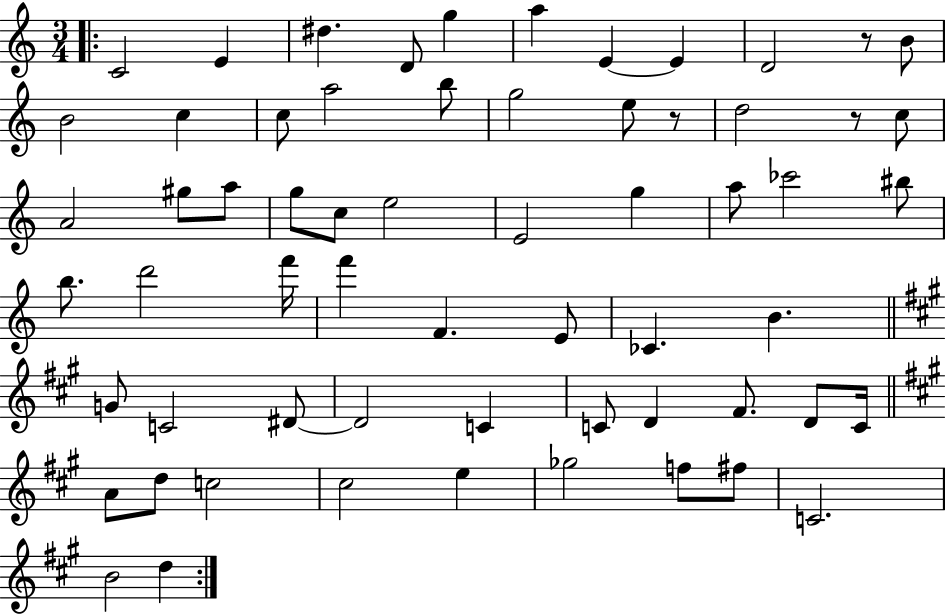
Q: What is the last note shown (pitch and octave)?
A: D5